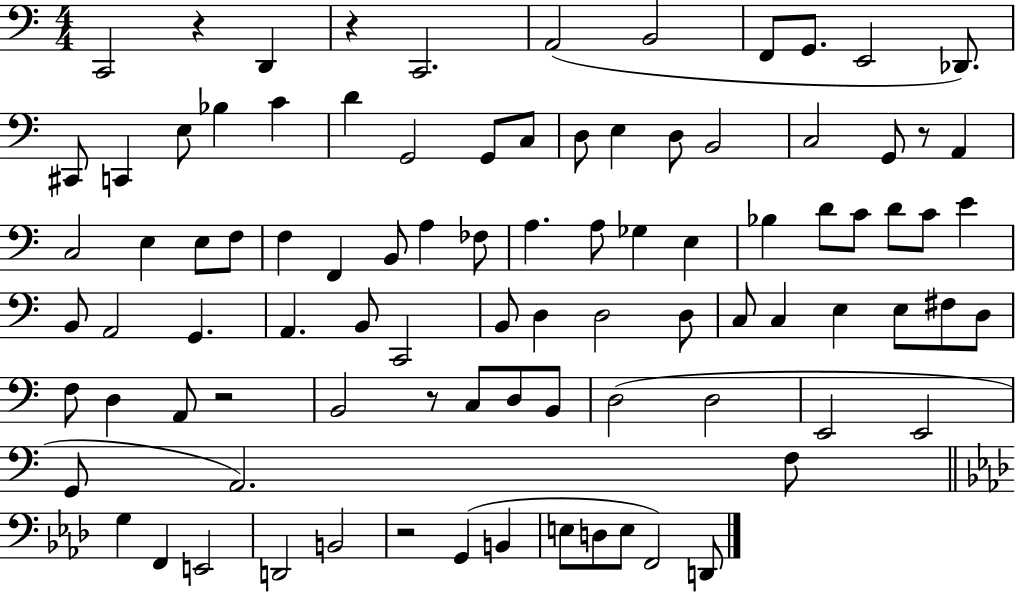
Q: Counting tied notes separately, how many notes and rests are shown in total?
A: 92